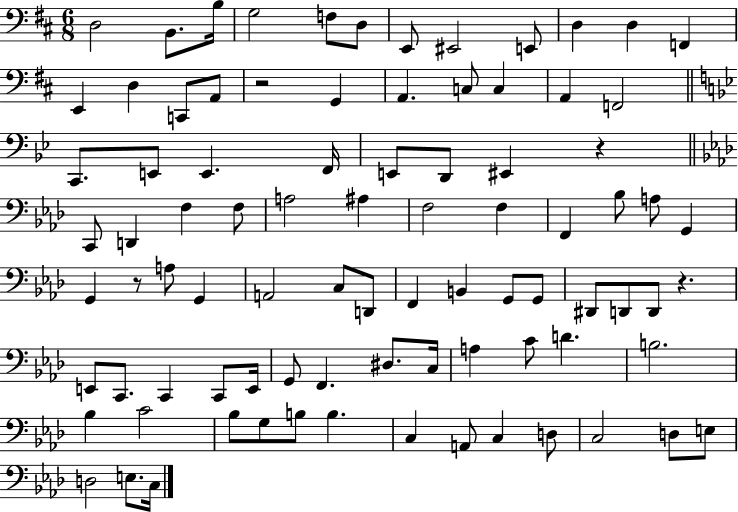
{
  \clef bass
  \numericTimeSignature
  \time 6/8
  \key d \major
  d2 b,8. b16 | g2 f8 d8 | e,8 eis,2 e,8 | d4 d4 f,4 | \break e,4 d4 c,8 a,8 | r2 g,4 | a,4. c8 c4 | a,4 f,2 | \break \bar "||" \break \key g \minor c,8. e,8 e,4. f,16 | e,8 d,8 eis,4 r4 | \bar "||" \break \key aes \major c,8 d,4 f4 f8 | a2 ais4 | f2 f4 | f,4 bes8 a8 g,4 | \break g,4 r8 a8 g,4 | a,2 c8 d,8 | f,4 b,4 g,8 g,8 | dis,8 d,8 d,8 r4. | \break e,8 c,8. c,4 c,8 e,16 | g,8 f,4. dis8. c16 | a4 c'8 d'4. | b2. | \break bes4 c'2 | bes8 g8 b8 b4. | c4 a,8 c4 d8 | c2 d8 e8 | \break d2 e8. c16 | \bar "|."
}